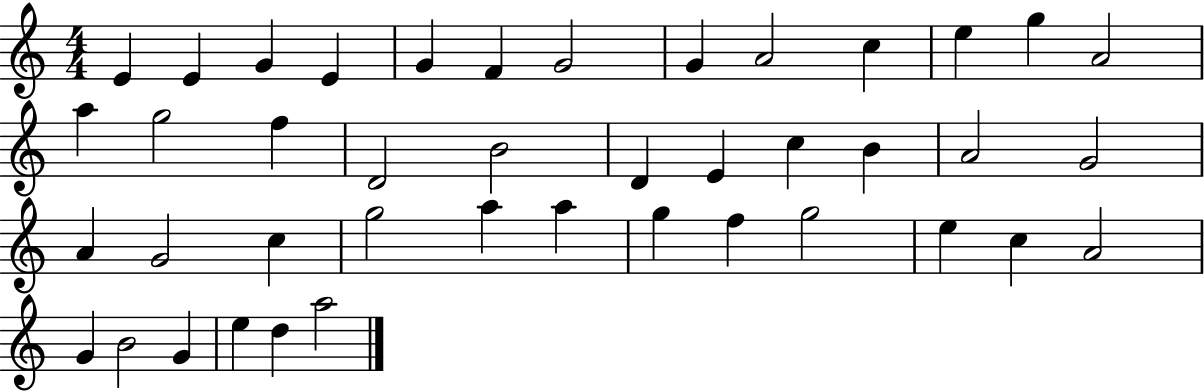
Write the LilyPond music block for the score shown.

{
  \clef treble
  \numericTimeSignature
  \time 4/4
  \key c \major
  e'4 e'4 g'4 e'4 | g'4 f'4 g'2 | g'4 a'2 c''4 | e''4 g''4 a'2 | \break a''4 g''2 f''4 | d'2 b'2 | d'4 e'4 c''4 b'4 | a'2 g'2 | \break a'4 g'2 c''4 | g''2 a''4 a''4 | g''4 f''4 g''2 | e''4 c''4 a'2 | \break g'4 b'2 g'4 | e''4 d''4 a''2 | \bar "|."
}